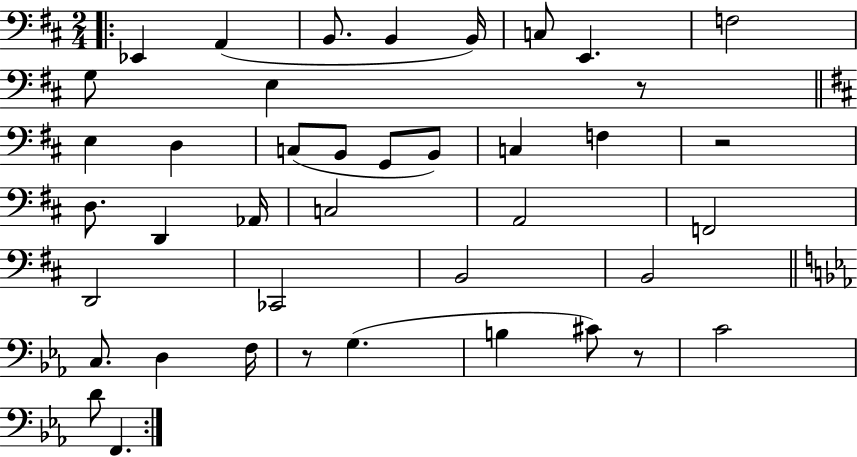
{
  \clef bass
  \numericTimeSignature
  \time 2/4
  \key d \major
  \repeat volta 2 { \bar ".|:" ees,4 a,4( | b,8. b,4 b,16) | c8 e,4. | f2 | \break g8 e4 r8 | \bar "||" \break \key b \minor e4 d4 | c8( b,8 g,8 b,8) | c4 f4 | r2 | \break d8. d,4 aes,16 | c2 | a,2 | f,2 | \break d,2 | ces,2 | b,2 | b,2 | \break \bar "||" \break \key ees \major c8. d4 f16 | r8 g4.( | b4 cis'8) r8 | c'2 | \break d'8 f,4. | }
}